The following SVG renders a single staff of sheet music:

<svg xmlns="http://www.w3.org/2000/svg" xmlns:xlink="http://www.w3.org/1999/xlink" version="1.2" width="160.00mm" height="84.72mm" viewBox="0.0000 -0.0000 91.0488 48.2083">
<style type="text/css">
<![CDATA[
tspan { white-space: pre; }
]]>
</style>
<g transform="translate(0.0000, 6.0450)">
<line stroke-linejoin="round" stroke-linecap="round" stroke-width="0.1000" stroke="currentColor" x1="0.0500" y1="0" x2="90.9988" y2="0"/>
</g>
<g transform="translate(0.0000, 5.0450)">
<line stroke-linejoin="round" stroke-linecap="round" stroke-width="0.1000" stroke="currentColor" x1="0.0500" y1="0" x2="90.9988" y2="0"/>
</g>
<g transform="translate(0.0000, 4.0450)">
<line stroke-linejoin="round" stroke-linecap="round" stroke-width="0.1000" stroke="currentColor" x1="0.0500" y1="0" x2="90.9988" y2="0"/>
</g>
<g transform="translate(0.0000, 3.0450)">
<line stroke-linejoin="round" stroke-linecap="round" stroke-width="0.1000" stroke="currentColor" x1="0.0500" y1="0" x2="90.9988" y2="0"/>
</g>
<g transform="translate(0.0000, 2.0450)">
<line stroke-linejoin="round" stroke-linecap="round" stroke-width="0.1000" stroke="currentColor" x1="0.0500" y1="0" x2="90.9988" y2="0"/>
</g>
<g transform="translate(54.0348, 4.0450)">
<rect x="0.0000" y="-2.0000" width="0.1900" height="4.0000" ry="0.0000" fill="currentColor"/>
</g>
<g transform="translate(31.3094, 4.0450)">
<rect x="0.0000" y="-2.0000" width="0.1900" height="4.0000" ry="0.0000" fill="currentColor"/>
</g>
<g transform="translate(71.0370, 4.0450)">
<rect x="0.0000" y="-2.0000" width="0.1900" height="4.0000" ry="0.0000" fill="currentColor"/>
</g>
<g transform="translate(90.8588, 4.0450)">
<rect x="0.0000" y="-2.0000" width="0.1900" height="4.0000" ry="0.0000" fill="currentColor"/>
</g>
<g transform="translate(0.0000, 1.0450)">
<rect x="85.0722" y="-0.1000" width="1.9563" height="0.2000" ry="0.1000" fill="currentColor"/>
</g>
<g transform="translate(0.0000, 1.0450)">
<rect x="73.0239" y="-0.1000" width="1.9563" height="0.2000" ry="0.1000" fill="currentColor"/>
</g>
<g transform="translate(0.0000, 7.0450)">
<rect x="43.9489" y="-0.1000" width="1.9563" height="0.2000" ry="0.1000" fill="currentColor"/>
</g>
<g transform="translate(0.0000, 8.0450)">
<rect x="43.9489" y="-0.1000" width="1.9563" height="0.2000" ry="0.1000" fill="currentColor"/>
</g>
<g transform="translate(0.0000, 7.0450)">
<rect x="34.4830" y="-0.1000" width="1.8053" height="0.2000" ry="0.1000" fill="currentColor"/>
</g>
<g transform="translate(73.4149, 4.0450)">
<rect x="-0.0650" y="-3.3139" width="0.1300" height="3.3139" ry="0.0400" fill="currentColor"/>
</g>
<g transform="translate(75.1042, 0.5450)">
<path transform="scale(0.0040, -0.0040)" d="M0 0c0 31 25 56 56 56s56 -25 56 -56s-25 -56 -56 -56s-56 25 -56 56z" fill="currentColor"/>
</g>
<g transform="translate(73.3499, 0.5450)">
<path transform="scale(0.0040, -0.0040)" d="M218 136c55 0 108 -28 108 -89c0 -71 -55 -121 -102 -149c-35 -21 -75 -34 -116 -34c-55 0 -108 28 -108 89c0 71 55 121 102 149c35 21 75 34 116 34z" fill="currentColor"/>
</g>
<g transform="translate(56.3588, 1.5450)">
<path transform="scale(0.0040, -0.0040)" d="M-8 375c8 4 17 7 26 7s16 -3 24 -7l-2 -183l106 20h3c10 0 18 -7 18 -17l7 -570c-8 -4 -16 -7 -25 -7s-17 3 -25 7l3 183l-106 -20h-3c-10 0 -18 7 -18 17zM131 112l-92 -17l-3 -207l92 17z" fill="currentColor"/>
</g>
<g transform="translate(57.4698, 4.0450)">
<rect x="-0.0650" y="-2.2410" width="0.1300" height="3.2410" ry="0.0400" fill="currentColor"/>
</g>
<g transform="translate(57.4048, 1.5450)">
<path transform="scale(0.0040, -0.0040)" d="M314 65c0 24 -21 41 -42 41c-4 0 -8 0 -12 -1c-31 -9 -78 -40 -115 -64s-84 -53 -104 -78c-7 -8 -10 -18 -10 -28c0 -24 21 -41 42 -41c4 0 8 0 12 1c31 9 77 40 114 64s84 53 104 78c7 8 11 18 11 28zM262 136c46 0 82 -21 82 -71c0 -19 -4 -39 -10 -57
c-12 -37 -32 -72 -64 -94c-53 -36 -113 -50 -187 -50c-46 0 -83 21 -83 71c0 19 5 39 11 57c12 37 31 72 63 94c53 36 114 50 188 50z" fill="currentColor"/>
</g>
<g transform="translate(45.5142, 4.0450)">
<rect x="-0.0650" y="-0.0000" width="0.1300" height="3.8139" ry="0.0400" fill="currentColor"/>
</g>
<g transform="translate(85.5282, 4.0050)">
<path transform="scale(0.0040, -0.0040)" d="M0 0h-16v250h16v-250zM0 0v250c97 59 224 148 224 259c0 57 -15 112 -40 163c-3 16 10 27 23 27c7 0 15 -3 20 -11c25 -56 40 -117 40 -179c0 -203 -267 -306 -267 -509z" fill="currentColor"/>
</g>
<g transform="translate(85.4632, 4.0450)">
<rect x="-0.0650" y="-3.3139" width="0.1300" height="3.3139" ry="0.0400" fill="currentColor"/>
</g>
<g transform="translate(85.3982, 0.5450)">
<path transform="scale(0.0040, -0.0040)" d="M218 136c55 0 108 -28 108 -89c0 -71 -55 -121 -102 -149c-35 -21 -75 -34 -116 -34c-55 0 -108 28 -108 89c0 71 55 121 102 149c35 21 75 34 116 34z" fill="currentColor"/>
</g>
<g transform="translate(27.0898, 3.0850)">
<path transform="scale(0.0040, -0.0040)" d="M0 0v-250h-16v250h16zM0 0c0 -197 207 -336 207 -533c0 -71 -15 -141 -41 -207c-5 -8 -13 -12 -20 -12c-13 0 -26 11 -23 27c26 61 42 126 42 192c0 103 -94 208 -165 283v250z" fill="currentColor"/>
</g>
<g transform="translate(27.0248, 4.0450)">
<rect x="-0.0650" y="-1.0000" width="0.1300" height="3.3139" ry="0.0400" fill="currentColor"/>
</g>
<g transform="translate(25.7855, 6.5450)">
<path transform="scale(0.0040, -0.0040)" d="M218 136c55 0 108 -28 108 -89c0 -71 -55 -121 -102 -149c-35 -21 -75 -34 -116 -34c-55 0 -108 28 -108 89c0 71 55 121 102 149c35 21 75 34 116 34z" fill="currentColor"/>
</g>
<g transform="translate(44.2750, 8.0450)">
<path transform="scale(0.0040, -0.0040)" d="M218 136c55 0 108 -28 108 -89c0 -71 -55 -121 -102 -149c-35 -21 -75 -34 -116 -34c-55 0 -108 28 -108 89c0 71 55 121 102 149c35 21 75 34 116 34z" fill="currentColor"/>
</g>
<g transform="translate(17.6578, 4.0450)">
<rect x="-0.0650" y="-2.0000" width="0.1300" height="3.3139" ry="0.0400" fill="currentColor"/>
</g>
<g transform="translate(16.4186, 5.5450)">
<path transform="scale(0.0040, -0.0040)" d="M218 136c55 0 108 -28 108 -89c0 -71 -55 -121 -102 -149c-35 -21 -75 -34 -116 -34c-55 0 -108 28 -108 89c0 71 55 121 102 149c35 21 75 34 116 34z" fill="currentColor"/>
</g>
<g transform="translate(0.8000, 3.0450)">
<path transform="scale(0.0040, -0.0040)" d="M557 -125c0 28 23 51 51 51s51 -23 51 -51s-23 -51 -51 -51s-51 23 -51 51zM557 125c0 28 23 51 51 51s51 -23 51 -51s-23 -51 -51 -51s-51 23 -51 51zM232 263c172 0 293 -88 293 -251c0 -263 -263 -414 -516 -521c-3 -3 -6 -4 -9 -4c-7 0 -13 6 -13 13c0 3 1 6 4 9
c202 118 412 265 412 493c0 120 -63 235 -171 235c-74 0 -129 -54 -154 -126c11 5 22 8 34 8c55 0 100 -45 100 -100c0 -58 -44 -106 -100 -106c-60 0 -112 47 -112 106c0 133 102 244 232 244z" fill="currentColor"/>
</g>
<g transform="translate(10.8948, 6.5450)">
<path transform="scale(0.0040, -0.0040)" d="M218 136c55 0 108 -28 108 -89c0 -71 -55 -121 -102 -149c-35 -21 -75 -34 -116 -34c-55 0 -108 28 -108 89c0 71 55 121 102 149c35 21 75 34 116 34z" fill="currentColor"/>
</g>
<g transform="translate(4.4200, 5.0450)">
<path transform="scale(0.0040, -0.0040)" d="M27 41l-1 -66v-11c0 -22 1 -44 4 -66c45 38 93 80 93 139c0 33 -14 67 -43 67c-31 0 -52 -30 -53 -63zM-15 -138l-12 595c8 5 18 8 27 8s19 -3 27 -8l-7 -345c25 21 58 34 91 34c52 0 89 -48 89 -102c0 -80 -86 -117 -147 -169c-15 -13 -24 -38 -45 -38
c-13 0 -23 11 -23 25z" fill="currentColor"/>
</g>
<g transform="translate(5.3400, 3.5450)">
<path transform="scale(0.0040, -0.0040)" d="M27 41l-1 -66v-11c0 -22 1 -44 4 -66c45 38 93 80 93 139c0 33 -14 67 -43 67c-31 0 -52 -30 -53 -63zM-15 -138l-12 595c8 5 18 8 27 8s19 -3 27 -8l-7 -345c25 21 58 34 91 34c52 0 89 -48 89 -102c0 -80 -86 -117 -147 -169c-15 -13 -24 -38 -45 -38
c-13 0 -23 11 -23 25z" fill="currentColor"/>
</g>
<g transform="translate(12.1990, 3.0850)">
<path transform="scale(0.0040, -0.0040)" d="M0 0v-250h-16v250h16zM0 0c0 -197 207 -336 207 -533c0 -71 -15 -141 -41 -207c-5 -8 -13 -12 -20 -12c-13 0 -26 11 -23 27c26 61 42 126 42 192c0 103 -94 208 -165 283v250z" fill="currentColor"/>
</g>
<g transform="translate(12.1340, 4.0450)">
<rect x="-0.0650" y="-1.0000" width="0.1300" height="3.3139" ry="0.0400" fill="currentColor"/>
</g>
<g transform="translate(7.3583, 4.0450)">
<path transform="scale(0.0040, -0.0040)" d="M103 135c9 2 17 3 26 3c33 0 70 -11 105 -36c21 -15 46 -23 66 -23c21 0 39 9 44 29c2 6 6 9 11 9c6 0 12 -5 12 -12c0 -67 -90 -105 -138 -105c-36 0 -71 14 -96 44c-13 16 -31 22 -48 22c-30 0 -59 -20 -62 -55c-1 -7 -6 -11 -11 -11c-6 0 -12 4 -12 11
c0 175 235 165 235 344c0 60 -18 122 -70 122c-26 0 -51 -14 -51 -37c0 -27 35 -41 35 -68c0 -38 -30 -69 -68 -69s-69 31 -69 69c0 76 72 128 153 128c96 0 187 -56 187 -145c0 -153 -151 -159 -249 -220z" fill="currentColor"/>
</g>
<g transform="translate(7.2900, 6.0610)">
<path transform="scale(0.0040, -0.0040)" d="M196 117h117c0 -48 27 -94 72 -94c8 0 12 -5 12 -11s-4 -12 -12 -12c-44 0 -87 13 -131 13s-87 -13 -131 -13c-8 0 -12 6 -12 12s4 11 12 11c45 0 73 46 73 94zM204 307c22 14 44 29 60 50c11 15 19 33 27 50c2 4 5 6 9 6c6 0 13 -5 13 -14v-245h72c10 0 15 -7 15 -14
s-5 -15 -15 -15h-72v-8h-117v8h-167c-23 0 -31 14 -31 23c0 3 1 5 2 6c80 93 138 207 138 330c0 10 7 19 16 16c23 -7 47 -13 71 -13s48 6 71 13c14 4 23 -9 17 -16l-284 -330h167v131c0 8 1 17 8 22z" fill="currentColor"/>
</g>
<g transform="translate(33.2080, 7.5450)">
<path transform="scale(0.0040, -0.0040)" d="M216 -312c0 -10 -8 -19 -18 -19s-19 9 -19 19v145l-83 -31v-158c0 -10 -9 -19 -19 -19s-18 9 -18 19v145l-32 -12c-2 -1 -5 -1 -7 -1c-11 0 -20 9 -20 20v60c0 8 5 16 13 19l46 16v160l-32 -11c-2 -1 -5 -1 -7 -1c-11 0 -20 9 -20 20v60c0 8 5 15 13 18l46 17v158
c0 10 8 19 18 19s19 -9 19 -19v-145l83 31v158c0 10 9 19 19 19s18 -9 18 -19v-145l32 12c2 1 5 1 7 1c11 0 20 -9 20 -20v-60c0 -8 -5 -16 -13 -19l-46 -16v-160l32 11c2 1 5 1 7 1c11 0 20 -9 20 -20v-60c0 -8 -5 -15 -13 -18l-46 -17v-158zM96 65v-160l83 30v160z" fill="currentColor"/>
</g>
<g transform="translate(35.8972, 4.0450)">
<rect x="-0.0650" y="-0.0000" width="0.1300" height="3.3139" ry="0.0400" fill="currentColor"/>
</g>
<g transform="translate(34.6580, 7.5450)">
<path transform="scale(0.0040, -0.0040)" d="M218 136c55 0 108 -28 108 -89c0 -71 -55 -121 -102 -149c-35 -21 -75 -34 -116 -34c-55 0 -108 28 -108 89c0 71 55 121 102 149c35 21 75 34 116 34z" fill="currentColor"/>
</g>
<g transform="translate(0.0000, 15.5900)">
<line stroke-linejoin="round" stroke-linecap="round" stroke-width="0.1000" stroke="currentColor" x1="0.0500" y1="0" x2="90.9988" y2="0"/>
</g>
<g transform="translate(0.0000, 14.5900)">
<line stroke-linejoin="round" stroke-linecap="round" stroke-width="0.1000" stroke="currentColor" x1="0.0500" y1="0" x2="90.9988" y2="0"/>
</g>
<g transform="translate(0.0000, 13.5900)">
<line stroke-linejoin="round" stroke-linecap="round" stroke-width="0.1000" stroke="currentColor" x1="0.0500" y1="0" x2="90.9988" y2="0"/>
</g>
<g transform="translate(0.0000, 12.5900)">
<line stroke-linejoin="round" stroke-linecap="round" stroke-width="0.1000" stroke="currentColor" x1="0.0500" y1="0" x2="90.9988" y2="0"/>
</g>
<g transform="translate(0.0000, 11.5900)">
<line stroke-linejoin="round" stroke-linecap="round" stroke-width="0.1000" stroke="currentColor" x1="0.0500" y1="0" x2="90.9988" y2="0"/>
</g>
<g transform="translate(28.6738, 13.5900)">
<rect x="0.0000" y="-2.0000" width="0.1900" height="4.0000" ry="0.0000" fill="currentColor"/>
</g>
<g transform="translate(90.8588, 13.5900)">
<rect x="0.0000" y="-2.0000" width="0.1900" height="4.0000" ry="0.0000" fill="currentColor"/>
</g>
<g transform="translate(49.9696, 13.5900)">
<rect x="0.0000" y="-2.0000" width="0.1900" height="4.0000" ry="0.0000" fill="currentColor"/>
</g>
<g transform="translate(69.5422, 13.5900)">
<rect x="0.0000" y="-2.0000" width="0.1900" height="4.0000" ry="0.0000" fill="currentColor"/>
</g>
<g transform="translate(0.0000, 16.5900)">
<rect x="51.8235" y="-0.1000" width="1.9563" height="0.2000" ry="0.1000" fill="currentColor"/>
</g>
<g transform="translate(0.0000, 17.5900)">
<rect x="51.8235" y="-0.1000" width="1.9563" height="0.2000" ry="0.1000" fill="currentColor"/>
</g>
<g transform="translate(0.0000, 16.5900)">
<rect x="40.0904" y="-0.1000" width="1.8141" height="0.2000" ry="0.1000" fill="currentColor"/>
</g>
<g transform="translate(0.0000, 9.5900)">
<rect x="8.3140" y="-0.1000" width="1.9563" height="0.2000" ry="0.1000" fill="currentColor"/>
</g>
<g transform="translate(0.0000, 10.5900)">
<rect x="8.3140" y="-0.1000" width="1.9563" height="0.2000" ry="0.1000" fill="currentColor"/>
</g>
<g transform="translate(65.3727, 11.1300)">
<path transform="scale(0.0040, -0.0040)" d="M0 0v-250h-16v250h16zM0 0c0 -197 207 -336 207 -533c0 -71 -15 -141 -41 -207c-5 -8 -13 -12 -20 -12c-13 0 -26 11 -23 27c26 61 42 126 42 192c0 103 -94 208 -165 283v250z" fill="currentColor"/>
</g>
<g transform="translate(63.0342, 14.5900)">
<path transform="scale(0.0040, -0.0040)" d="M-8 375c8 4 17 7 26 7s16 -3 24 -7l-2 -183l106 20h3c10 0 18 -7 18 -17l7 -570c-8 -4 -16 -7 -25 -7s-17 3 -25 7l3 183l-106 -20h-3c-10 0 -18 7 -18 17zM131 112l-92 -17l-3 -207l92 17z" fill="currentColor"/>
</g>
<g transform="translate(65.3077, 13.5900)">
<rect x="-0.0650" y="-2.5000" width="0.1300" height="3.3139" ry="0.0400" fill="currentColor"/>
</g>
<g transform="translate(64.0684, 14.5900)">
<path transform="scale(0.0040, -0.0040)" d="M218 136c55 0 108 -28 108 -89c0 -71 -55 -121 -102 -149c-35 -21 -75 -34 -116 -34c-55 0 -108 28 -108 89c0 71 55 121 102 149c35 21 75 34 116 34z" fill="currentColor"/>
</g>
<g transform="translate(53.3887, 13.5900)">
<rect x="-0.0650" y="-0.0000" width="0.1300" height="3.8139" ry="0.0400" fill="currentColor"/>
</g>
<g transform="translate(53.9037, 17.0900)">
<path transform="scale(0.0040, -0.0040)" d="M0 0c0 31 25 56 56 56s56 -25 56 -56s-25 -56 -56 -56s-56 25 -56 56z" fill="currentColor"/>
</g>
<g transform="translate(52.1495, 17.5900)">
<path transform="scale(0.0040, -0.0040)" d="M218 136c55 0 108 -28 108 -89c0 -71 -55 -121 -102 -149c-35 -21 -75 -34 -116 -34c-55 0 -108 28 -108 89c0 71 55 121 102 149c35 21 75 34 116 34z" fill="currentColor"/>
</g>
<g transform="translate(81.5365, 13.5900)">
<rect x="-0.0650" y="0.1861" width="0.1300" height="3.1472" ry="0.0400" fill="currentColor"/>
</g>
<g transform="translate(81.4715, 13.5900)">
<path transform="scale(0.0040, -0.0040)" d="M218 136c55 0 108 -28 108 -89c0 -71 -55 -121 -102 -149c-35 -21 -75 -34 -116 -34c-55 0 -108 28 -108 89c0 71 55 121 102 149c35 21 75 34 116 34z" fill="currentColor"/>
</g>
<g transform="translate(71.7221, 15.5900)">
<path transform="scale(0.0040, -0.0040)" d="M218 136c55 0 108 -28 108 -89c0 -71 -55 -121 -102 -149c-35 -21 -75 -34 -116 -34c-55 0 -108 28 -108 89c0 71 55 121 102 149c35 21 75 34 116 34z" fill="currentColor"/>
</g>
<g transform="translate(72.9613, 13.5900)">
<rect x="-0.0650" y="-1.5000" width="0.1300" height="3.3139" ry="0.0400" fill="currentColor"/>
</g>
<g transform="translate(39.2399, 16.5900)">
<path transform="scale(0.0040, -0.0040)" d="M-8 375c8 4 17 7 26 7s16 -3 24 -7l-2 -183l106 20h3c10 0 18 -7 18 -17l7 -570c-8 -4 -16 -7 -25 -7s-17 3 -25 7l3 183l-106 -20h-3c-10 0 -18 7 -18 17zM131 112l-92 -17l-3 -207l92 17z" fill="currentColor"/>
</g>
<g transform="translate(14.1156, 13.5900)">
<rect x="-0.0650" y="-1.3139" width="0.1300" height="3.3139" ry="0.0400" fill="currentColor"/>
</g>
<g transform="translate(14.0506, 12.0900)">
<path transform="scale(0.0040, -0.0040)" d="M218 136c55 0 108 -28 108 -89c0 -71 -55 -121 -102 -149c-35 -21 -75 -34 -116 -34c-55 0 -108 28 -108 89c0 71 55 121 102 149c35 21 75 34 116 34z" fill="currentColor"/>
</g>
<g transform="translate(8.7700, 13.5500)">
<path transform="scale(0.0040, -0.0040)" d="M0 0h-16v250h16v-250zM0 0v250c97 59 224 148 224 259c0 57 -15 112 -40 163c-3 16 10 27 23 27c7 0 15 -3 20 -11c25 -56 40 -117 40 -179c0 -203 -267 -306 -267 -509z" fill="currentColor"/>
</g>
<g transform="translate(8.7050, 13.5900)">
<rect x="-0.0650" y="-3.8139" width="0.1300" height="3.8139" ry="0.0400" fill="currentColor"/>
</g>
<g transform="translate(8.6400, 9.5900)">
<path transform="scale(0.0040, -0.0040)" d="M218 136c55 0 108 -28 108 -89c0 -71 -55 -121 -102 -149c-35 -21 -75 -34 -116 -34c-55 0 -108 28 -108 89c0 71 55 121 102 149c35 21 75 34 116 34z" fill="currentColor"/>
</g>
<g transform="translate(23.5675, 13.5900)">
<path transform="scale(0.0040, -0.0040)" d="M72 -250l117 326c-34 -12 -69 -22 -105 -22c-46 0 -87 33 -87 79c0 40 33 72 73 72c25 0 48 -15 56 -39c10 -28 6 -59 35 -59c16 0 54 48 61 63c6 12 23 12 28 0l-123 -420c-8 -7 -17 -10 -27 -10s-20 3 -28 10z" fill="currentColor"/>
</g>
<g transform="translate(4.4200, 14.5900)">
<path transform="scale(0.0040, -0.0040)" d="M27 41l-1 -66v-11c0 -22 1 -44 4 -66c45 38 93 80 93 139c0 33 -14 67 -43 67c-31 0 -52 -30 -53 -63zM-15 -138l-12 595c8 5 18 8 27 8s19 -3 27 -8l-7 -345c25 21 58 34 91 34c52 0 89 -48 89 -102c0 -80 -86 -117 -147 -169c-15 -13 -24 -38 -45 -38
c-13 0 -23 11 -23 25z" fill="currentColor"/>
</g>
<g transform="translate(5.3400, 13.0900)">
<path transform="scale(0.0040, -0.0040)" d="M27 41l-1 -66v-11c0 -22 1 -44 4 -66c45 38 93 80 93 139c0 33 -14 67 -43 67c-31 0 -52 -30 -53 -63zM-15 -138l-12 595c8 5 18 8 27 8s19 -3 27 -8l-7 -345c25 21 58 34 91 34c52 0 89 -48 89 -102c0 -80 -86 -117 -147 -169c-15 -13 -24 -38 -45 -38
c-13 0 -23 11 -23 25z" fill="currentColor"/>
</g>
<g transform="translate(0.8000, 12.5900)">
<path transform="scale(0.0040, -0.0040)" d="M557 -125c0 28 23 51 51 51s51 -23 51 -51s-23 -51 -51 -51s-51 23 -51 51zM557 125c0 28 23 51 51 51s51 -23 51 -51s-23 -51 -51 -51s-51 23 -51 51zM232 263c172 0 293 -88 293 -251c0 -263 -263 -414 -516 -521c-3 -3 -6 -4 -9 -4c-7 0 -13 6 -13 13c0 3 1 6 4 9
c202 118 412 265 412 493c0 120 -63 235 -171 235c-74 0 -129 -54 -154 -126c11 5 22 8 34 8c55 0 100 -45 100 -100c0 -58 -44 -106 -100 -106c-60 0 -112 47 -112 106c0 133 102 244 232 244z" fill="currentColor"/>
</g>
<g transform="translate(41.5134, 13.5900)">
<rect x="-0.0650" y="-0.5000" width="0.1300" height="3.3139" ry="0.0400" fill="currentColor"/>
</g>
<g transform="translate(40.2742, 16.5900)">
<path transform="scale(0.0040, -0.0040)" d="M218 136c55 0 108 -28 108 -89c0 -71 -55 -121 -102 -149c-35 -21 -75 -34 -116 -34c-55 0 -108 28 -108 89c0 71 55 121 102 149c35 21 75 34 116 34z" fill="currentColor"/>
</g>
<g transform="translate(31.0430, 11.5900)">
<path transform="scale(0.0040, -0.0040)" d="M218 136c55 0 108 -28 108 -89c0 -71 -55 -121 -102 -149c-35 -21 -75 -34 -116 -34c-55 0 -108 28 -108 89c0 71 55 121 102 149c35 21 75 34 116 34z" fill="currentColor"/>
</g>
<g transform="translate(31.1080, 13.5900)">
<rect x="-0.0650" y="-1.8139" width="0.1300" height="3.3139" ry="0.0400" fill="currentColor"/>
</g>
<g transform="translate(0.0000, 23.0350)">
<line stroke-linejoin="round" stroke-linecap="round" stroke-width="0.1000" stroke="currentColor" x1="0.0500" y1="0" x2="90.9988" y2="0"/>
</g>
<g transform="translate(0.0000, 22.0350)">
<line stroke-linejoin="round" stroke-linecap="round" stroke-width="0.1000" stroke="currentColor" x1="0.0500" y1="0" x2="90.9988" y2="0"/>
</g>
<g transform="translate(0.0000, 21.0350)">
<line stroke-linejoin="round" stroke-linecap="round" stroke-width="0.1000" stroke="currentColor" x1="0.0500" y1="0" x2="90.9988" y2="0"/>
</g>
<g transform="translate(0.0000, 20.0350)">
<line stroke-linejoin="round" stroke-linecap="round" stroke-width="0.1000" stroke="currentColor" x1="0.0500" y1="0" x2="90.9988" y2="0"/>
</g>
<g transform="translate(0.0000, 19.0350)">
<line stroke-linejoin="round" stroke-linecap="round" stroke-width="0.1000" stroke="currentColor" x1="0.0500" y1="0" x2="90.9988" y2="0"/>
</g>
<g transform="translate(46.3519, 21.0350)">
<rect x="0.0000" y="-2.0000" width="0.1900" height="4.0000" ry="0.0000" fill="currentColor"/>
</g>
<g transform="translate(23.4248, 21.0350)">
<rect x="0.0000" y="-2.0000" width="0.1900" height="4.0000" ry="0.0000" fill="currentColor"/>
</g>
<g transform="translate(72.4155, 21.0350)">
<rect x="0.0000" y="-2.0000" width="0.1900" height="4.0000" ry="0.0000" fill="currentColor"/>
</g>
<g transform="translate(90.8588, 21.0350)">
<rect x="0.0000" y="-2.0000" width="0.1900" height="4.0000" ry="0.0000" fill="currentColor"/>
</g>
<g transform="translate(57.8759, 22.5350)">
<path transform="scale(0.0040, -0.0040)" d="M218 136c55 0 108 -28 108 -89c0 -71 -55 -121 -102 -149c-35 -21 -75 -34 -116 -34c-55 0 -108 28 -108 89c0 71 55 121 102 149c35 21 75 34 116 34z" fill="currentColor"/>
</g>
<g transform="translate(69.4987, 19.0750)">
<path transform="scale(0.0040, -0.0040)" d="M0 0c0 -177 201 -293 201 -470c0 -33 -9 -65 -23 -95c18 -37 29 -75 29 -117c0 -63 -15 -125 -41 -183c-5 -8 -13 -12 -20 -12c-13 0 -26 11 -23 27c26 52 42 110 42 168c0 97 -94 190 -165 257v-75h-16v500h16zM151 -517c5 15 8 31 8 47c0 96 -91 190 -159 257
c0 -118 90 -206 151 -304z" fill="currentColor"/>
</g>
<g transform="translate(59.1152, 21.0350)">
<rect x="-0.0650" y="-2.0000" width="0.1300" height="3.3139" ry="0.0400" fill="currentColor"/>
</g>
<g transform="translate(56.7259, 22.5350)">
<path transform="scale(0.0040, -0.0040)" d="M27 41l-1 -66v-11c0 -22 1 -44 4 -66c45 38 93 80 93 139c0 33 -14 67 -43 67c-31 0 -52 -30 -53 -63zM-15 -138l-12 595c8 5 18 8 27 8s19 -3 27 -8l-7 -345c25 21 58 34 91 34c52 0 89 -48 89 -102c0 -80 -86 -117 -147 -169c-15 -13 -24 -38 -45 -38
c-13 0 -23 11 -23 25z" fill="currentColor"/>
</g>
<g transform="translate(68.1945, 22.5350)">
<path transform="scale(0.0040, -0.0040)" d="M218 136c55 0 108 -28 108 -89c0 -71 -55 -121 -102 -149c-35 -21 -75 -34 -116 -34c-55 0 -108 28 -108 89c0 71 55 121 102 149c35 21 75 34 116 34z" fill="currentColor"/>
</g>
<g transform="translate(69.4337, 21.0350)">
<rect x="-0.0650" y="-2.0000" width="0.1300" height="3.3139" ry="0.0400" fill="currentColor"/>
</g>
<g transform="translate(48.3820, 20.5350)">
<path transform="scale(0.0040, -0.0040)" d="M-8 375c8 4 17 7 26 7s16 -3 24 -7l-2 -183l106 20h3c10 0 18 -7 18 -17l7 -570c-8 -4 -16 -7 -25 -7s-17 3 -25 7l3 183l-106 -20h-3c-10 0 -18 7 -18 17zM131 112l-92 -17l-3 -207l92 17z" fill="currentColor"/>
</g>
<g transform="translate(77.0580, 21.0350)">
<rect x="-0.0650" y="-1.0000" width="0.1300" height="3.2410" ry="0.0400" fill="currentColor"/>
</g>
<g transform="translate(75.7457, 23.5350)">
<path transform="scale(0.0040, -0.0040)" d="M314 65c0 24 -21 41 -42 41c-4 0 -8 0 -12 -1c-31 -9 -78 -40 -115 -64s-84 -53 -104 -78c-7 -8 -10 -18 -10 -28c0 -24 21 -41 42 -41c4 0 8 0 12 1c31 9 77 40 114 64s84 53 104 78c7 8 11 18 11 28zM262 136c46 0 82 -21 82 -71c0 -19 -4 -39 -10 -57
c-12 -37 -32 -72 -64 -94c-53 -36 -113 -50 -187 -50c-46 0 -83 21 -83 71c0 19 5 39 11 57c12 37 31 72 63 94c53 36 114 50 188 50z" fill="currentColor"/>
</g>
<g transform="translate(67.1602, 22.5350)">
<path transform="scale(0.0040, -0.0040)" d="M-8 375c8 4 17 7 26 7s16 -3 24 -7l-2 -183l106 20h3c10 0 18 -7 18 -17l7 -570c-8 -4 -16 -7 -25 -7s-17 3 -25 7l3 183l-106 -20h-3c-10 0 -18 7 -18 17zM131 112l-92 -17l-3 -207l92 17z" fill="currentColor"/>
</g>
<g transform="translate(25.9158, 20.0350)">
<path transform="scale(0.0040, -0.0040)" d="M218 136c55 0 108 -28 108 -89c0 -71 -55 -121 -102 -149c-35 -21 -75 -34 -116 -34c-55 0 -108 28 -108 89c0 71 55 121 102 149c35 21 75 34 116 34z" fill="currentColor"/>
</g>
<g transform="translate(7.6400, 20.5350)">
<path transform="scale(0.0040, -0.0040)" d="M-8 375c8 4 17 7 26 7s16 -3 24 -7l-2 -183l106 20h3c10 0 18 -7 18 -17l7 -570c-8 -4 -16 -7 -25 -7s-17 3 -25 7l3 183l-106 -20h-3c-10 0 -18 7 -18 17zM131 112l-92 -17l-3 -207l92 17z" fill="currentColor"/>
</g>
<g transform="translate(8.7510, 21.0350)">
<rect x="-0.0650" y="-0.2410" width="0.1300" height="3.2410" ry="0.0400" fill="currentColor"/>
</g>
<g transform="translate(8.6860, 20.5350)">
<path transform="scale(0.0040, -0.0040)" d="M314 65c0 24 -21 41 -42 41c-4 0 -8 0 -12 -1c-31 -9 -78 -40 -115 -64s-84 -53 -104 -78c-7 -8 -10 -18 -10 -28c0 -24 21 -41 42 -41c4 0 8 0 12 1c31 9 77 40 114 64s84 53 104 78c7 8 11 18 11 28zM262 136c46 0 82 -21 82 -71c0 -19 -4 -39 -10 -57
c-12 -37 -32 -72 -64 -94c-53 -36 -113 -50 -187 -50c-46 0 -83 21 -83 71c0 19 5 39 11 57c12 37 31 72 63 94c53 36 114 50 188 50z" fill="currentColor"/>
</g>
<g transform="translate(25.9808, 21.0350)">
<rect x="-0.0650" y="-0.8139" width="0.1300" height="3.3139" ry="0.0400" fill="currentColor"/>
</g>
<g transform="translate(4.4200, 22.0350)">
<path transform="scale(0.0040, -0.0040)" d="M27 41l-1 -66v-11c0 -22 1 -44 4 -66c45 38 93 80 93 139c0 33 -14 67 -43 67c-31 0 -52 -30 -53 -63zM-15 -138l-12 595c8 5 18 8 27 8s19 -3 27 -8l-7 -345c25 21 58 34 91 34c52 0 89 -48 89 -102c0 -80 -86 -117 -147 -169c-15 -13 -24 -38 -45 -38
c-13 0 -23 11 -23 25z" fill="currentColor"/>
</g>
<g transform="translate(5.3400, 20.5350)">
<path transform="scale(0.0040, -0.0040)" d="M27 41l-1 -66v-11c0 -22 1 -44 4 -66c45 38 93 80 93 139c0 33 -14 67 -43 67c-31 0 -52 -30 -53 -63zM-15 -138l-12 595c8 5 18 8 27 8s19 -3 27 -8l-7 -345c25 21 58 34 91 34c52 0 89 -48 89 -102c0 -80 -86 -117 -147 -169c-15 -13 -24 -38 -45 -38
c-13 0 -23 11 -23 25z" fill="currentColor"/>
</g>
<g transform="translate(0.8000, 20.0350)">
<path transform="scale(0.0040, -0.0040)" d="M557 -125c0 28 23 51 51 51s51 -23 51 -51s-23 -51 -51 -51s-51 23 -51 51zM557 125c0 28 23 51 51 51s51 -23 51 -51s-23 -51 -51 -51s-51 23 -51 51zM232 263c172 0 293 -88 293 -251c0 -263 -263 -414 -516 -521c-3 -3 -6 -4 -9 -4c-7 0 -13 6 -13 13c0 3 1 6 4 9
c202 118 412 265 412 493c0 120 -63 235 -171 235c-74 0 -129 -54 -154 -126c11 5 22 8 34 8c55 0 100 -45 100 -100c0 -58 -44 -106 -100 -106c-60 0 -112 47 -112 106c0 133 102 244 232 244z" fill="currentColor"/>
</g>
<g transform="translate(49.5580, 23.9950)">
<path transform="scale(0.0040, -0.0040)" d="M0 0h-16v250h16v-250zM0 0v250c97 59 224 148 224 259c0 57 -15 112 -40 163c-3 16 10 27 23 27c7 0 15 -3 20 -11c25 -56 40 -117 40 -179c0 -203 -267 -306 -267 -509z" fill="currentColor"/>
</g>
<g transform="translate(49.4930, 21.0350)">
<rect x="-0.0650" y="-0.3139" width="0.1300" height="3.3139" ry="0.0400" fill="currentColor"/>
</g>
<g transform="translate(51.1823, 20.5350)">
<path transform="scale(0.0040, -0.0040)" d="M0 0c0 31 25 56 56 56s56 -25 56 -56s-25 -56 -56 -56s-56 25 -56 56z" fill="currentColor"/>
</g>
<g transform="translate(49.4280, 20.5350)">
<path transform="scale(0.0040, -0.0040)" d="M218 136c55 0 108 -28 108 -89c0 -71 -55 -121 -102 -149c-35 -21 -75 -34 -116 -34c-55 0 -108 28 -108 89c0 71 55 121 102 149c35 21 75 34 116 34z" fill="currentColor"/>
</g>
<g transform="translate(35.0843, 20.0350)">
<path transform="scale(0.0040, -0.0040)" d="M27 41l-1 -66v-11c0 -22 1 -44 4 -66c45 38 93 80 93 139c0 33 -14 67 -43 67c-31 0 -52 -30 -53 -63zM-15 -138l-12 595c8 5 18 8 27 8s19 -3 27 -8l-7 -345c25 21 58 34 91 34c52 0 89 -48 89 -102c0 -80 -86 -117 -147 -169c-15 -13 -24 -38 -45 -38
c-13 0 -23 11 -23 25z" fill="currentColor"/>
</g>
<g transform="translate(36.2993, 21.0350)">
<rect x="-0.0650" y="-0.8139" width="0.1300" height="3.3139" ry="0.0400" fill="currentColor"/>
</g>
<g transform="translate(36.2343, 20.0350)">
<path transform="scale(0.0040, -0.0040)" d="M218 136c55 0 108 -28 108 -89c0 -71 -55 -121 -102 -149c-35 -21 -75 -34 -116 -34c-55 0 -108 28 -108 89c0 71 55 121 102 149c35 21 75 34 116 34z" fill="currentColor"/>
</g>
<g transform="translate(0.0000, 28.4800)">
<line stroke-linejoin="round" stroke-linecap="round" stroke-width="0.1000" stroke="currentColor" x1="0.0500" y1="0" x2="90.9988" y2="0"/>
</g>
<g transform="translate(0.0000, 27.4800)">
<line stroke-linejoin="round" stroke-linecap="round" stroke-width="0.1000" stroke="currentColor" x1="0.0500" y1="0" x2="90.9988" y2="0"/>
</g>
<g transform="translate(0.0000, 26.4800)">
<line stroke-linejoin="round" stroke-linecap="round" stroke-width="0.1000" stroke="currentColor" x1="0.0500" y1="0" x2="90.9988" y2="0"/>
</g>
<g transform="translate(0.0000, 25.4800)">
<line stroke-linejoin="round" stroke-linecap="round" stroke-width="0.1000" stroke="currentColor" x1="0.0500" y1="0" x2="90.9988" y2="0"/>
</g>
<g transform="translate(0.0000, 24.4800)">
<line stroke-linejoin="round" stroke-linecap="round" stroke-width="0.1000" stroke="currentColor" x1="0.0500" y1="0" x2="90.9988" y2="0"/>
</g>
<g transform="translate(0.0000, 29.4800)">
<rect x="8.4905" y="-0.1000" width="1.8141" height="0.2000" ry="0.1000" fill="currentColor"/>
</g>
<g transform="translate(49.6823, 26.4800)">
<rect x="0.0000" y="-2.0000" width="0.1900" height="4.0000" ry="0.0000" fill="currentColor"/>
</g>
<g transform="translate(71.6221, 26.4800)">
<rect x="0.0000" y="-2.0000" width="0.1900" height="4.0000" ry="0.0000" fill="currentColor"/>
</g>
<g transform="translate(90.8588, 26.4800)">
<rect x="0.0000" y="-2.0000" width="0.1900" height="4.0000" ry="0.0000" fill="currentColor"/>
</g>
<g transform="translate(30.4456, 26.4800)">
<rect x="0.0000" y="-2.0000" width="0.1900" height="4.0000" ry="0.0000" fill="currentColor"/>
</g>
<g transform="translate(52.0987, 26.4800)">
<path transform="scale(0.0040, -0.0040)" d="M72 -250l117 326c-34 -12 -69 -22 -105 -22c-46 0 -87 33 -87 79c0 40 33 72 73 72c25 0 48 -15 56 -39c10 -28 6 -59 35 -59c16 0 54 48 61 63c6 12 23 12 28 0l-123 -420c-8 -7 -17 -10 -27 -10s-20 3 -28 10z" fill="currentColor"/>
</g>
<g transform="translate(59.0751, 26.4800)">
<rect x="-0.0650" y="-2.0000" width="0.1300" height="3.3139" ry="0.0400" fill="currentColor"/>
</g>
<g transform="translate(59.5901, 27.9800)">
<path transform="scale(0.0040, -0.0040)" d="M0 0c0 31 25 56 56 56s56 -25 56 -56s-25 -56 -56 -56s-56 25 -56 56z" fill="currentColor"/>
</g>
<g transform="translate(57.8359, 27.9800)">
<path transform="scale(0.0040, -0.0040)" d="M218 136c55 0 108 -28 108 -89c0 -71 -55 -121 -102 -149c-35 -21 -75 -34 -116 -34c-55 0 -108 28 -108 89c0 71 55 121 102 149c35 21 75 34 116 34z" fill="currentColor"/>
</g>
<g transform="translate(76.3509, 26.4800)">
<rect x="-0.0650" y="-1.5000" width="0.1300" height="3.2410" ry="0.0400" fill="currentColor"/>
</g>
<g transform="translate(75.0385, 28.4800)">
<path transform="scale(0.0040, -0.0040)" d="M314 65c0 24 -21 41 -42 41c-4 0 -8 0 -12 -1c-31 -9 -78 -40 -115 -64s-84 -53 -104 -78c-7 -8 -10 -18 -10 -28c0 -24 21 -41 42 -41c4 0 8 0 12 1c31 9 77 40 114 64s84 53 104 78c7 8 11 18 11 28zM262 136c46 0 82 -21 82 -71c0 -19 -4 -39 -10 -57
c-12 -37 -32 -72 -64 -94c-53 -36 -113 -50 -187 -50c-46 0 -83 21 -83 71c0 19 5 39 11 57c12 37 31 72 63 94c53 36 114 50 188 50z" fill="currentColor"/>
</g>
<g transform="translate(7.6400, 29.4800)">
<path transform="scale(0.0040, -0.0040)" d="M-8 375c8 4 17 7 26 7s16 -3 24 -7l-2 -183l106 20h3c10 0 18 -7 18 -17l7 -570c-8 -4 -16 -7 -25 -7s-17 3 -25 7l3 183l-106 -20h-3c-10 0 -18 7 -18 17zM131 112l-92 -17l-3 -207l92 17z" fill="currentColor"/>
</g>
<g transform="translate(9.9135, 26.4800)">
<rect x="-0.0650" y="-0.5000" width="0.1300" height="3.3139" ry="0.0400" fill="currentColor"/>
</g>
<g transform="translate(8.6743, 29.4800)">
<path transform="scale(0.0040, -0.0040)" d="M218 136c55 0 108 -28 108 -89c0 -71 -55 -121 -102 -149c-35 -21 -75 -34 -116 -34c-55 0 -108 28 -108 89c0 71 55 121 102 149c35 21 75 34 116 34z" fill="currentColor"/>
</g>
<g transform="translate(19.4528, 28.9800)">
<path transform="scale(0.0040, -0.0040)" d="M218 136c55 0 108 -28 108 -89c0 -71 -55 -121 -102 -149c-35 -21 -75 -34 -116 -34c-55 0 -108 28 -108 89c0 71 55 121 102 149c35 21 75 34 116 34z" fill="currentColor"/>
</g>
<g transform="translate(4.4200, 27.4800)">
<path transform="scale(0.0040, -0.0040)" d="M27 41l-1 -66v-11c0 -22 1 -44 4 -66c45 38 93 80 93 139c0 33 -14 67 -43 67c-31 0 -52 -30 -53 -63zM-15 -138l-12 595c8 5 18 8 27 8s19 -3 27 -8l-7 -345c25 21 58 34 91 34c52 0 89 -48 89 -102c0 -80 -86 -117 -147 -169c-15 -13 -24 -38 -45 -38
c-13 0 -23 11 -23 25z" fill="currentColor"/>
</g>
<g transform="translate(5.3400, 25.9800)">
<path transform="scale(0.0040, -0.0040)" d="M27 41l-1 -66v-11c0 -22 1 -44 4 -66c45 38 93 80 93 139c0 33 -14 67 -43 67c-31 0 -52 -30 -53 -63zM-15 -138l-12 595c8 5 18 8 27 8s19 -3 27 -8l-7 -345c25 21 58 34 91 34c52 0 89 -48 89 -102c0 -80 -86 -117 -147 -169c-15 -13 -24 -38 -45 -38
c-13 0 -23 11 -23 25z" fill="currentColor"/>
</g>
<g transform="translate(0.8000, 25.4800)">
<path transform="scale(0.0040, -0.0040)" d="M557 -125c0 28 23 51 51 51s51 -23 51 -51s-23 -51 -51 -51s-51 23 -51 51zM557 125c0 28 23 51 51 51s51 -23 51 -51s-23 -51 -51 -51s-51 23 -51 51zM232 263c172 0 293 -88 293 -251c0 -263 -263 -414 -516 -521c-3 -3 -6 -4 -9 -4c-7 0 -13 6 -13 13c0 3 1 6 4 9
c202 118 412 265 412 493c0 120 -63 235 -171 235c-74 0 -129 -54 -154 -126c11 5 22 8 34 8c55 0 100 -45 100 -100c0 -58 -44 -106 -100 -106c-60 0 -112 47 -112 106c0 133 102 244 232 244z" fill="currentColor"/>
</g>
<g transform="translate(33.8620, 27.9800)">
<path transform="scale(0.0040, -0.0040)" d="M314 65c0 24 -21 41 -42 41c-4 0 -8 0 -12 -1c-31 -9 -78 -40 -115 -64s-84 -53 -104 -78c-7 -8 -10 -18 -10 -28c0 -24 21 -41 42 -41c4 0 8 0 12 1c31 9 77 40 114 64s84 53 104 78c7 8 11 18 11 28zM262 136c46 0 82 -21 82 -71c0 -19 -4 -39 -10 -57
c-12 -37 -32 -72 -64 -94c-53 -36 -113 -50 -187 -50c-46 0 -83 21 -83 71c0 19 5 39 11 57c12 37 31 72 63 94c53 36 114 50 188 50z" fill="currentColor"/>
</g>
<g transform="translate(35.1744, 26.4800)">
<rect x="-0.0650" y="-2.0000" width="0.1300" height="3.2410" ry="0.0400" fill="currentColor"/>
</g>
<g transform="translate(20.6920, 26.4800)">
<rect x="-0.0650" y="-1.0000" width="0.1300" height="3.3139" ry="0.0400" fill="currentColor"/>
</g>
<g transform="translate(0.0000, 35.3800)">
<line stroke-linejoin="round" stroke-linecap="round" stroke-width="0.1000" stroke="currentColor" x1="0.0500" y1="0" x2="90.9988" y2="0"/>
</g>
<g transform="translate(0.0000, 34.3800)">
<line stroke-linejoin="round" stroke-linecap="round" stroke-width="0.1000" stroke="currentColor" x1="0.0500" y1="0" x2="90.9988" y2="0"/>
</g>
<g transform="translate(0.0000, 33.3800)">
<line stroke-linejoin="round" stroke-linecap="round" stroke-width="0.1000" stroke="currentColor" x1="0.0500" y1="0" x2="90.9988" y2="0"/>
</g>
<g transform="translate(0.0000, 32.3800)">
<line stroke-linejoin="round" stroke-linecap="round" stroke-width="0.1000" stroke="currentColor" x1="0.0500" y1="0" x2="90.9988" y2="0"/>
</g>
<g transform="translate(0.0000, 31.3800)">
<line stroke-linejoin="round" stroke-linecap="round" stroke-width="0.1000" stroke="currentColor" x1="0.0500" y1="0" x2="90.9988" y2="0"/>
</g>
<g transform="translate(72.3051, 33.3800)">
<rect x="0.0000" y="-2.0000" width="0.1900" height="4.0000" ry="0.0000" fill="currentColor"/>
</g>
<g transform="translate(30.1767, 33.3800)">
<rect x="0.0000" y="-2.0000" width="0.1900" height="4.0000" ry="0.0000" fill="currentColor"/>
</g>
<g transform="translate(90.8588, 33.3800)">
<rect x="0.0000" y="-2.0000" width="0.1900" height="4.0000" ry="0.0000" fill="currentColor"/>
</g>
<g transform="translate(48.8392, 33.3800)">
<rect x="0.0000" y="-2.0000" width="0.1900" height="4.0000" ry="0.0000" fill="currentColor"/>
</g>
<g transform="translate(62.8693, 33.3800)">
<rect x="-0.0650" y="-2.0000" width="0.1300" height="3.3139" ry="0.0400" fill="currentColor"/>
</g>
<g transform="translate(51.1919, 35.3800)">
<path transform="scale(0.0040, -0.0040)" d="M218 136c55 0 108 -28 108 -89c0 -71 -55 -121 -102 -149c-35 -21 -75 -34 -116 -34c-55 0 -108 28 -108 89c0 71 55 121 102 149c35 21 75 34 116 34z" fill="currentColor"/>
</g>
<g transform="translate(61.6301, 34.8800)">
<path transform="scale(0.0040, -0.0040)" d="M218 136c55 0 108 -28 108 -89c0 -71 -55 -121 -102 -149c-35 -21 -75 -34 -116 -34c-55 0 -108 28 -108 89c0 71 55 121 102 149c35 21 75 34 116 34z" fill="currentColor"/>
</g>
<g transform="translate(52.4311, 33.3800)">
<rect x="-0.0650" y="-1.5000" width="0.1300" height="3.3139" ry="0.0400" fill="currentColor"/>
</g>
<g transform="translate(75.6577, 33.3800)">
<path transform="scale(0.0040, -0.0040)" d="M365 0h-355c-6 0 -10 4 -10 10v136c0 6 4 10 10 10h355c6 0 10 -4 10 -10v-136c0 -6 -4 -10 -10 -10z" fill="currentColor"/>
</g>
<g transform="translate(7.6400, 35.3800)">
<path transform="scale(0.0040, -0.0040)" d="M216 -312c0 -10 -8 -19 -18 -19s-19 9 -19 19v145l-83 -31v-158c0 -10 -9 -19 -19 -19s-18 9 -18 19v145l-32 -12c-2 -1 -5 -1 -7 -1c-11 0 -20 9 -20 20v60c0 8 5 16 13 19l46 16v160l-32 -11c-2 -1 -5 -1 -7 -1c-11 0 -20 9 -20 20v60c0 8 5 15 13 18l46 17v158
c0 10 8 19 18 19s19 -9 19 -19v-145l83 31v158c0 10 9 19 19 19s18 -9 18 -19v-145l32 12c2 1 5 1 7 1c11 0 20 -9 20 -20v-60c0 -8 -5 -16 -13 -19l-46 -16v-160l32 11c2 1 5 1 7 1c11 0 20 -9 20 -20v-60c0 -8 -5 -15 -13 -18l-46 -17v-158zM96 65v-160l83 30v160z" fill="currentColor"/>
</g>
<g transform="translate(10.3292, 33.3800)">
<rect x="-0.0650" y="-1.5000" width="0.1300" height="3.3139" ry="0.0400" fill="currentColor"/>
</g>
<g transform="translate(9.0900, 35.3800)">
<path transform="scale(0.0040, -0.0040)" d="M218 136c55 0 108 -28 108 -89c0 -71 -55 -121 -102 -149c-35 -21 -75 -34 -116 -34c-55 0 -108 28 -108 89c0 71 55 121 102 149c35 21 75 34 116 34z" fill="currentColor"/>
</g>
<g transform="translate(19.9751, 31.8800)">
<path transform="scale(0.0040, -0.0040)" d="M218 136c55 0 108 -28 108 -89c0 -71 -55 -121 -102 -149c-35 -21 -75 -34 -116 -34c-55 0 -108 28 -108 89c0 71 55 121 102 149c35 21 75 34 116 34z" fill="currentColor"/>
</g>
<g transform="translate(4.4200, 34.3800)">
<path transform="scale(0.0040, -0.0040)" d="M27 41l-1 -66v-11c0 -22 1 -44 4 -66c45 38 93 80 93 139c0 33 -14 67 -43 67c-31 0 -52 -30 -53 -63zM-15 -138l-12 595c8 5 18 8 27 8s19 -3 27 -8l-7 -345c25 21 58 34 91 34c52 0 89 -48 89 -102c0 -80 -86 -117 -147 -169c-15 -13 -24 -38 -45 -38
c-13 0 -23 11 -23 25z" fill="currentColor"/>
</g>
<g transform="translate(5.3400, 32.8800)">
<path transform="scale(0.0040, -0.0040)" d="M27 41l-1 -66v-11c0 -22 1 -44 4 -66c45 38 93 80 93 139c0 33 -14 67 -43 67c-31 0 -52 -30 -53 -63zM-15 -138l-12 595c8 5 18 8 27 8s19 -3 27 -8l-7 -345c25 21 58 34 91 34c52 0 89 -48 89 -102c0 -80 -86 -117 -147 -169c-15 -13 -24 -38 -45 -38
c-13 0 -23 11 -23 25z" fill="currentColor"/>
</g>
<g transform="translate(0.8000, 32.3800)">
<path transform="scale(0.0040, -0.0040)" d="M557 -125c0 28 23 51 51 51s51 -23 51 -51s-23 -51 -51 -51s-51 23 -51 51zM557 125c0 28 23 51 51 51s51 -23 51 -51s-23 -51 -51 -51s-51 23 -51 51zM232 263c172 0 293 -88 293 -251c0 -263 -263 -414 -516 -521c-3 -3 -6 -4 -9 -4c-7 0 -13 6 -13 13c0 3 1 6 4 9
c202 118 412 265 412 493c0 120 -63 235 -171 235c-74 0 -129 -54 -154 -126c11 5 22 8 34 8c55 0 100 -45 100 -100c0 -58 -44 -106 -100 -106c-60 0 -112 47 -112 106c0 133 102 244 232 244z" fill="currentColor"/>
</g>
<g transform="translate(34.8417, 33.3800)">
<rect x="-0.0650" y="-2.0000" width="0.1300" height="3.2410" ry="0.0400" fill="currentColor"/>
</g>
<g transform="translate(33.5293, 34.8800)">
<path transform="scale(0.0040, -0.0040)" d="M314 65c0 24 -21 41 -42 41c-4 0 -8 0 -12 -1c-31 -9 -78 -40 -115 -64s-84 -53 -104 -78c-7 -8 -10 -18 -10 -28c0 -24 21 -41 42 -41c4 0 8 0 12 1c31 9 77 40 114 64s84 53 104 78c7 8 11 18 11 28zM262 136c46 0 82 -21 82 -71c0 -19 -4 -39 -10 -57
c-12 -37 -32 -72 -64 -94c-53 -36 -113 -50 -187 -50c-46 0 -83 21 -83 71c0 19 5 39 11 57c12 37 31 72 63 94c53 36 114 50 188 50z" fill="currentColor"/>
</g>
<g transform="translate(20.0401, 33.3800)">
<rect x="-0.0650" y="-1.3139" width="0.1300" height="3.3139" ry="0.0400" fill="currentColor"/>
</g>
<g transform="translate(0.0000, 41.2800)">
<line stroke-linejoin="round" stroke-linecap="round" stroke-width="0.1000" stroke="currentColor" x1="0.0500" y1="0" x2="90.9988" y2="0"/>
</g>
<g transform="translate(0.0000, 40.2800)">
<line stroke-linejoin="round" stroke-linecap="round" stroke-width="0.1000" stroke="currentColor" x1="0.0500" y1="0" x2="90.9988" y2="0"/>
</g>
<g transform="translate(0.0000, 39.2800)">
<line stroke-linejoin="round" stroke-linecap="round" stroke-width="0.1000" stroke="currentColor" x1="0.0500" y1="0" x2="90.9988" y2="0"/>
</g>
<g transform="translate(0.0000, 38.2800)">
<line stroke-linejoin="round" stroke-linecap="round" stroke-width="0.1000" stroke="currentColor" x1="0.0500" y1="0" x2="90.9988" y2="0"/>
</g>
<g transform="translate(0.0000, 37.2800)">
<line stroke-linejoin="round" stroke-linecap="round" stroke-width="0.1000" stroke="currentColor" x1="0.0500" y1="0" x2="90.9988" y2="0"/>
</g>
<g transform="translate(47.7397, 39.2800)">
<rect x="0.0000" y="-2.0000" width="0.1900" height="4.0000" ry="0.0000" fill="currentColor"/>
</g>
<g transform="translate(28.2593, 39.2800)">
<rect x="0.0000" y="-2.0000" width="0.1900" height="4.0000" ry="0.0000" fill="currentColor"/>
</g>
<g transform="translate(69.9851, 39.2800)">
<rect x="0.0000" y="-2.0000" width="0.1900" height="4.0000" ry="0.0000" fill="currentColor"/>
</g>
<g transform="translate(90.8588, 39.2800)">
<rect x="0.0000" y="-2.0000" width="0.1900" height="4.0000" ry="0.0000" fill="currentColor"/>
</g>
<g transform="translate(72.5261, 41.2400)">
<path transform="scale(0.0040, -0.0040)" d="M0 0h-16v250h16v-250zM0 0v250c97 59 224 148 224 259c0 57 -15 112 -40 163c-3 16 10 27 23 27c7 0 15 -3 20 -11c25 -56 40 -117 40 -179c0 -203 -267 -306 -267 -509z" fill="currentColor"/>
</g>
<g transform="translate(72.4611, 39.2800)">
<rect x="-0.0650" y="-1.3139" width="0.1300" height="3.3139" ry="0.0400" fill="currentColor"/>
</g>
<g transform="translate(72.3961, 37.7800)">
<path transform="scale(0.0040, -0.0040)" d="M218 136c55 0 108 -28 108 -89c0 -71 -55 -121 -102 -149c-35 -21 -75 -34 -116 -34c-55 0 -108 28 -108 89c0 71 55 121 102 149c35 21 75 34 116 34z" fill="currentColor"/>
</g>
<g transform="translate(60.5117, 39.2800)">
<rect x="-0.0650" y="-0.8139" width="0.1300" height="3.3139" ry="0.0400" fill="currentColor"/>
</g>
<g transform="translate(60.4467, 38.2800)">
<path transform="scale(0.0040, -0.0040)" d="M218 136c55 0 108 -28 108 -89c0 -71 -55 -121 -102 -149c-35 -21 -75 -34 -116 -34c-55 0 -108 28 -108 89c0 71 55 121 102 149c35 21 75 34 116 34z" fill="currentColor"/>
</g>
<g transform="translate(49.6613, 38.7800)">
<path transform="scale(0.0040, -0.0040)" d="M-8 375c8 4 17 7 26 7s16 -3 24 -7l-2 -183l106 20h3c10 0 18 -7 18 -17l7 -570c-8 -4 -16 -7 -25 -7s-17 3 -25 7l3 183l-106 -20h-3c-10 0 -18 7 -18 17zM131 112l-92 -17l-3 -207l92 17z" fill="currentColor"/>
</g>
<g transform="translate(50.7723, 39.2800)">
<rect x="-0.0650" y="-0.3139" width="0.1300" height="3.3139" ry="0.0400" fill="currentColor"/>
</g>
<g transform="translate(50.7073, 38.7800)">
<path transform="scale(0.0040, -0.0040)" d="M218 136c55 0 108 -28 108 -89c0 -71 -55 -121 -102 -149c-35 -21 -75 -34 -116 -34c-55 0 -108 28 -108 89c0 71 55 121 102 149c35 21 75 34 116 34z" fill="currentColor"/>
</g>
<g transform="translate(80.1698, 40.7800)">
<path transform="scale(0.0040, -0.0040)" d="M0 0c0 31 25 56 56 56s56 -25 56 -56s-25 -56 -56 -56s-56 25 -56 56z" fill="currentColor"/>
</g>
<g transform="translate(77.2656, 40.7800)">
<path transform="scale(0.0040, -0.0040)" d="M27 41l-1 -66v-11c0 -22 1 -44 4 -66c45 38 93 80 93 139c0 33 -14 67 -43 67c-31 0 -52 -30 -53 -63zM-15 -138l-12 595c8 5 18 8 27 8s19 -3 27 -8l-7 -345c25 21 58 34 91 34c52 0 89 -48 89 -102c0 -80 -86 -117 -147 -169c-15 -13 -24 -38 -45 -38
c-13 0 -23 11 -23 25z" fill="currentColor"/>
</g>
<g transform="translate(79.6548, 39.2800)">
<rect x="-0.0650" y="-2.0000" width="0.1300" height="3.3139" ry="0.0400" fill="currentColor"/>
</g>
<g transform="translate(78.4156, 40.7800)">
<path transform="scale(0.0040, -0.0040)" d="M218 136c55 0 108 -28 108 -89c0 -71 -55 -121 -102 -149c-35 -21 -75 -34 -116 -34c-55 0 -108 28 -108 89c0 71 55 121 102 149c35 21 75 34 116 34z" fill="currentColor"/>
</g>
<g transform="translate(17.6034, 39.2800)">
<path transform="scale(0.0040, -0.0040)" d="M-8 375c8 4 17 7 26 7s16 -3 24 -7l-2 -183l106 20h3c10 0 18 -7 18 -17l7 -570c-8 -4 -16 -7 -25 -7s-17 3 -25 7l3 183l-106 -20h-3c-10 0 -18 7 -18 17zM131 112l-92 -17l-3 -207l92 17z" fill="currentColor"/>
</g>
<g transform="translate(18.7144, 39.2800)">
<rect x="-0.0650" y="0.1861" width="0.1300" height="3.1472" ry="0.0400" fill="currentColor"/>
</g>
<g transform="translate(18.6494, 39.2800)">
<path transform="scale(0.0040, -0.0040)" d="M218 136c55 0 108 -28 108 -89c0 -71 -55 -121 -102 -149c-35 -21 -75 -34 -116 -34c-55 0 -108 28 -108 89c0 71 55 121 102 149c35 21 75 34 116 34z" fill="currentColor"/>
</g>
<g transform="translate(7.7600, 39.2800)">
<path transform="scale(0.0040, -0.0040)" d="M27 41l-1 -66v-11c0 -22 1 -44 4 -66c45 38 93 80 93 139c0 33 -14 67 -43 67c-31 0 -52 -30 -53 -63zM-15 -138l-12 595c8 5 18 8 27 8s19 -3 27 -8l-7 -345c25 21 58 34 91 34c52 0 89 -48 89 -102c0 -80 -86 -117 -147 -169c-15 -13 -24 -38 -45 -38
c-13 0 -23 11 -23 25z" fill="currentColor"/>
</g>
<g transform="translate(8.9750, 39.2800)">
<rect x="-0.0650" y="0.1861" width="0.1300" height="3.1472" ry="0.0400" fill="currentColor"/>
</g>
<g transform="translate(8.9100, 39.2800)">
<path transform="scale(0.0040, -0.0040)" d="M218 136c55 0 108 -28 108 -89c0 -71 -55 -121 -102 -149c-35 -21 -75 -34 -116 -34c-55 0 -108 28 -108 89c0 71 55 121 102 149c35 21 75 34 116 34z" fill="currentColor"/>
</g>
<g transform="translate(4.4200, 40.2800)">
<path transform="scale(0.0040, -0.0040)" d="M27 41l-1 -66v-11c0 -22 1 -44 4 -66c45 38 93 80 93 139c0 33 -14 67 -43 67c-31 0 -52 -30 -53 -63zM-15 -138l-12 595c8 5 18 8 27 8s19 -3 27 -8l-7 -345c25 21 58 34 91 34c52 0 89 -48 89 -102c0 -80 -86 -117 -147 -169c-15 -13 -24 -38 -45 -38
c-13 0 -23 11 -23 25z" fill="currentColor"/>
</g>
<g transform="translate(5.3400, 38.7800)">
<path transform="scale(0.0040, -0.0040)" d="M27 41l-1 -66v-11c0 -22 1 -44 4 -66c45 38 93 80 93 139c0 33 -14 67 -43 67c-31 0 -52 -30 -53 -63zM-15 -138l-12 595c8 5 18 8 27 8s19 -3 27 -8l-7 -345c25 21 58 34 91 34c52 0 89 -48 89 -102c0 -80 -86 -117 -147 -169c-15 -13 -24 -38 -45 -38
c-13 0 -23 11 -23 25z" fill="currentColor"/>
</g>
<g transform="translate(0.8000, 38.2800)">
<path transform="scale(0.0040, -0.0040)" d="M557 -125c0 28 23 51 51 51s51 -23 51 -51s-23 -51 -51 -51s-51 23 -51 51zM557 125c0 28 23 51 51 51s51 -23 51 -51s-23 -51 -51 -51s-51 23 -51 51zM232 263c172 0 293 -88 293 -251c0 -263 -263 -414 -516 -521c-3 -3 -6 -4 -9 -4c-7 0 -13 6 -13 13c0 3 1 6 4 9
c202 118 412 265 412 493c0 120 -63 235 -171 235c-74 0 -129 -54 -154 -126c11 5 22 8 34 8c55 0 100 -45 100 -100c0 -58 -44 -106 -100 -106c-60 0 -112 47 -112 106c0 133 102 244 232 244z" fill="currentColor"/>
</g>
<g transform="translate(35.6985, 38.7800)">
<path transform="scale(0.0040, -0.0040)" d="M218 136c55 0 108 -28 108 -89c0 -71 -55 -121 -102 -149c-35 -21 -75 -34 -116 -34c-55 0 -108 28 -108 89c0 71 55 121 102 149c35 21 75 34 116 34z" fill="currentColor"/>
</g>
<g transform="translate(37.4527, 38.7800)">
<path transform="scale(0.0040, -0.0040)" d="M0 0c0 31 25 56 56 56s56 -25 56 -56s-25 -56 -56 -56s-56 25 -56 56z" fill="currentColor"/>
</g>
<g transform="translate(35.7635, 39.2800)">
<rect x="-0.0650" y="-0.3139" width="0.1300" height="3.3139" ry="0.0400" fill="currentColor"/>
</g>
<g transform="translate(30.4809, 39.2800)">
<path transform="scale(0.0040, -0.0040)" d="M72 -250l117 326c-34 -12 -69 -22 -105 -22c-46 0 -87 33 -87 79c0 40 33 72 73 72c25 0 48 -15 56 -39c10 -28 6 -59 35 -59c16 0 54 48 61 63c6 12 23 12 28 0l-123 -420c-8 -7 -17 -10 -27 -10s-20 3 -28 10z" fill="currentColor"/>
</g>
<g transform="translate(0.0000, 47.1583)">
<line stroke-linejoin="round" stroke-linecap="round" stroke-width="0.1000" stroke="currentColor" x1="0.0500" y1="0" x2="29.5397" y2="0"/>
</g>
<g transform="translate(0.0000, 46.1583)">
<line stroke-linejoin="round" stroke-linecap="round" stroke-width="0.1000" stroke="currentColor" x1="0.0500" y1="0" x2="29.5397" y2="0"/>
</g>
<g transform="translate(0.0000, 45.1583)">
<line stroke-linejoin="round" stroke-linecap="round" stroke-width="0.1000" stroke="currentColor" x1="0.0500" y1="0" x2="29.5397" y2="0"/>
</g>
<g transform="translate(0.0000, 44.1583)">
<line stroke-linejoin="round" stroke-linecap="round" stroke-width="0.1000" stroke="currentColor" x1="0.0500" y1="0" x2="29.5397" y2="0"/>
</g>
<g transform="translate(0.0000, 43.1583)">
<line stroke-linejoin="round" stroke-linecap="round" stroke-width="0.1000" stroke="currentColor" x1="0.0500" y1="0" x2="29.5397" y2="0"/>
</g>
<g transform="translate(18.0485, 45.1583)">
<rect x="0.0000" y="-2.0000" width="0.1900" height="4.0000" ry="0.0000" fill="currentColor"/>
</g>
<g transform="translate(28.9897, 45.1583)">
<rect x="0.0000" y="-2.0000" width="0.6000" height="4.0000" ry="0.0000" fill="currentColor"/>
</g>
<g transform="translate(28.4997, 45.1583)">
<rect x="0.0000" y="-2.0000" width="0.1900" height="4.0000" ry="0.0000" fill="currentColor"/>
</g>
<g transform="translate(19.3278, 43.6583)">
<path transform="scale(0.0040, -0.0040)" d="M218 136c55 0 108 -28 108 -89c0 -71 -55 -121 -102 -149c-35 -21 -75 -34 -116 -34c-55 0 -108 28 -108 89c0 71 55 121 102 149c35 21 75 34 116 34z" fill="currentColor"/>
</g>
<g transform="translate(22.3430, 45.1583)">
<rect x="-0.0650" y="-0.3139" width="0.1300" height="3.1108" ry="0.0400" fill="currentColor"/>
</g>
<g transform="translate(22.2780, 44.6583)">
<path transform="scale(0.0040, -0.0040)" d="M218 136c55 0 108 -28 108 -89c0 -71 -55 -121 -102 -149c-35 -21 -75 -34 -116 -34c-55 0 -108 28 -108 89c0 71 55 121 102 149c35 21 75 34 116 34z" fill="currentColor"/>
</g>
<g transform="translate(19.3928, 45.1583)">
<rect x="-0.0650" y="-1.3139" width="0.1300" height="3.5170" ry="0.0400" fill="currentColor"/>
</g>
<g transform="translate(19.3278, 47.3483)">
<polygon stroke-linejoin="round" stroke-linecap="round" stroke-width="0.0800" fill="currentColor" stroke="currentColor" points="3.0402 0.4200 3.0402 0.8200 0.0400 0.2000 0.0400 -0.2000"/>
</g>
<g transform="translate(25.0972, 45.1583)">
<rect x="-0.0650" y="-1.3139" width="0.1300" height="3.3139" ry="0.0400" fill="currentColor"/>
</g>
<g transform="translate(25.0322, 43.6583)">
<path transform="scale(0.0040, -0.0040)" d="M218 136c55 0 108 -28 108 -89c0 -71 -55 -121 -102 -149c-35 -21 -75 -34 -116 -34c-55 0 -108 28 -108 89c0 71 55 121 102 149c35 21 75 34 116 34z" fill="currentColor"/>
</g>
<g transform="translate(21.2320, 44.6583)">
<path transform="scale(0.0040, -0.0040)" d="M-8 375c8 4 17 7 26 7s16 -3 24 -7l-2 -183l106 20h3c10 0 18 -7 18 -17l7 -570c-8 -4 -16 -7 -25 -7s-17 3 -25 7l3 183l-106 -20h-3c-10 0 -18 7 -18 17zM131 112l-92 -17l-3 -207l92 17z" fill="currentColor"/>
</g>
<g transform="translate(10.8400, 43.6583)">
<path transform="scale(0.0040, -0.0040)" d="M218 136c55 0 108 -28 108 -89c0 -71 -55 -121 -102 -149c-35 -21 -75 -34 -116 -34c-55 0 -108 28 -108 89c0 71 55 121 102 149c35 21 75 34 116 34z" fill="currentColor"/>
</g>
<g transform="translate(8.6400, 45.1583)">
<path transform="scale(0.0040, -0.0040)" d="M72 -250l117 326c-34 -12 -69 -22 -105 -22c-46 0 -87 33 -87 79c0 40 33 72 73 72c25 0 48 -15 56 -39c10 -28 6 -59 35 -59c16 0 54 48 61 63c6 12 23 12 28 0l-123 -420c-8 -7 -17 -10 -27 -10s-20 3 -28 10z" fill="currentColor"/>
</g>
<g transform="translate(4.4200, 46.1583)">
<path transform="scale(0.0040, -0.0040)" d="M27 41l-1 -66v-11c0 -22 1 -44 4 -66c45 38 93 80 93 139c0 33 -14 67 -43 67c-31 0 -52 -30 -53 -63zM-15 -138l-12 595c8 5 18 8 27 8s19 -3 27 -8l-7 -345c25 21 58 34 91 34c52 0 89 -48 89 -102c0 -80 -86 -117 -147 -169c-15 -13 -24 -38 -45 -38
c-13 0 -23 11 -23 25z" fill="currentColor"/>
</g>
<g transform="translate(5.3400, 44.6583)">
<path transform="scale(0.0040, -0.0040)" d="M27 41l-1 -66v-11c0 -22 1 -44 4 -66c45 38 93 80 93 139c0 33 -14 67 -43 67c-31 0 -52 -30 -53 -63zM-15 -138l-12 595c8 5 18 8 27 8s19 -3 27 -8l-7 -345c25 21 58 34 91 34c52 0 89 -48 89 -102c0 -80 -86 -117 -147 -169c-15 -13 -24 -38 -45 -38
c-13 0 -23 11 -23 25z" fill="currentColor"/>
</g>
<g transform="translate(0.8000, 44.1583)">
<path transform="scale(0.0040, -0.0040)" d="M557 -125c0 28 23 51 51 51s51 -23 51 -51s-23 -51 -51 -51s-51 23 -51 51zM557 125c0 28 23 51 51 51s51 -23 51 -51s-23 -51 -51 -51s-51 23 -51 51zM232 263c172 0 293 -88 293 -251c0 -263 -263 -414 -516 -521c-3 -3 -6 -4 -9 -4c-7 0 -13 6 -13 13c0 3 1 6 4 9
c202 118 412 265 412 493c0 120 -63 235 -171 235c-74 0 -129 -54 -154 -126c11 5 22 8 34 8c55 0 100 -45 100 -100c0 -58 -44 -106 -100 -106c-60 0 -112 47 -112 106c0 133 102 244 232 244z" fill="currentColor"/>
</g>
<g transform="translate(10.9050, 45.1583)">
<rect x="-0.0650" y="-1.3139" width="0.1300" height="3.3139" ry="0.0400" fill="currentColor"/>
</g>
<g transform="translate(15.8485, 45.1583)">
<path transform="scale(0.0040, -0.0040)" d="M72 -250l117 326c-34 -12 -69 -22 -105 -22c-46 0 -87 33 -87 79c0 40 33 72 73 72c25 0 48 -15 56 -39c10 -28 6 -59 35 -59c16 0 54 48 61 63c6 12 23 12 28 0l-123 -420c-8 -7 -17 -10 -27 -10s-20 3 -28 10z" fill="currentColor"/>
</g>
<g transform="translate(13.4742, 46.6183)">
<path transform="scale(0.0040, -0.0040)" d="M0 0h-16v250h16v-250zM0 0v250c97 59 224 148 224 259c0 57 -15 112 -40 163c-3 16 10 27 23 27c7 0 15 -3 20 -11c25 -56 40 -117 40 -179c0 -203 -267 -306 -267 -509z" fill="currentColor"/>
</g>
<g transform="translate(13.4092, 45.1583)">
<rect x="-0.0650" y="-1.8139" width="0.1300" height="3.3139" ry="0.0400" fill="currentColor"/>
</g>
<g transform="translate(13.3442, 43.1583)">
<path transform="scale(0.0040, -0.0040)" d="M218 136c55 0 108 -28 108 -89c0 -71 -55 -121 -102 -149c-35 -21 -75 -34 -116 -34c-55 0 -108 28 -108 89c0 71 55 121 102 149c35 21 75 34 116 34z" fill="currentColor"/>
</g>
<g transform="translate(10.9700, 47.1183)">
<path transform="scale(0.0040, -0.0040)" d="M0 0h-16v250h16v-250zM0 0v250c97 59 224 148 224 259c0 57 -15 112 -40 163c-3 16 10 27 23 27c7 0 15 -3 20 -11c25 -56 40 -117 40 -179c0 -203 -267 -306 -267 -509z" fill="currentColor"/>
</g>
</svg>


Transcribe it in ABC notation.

X:1
T:
M:2/4
L:1/8
K:Bb clef=bass
F,, A,,2 F,, | ^D,,2 C,,2 | =B,4 | D3 D |
E G,2 z | A,2 =E,,2 | C,,3 =B,, | G,,2 D,2 |
=E,4 | F,2 _F,2 | =E,3/2 _A,,2 =A,,/2 | F,,4 |
=E,,2 F,,2 | A,,4 | z A,,3 | G,,4 |
^G,,2 =G,2 | A,,4 | G,,2 A,,2 | z4 |
_D,2 =D,2 | z E,3 | =E,2 F,2 | G, _A,,3 |
z G, A, z | G, =E, G,2 |]